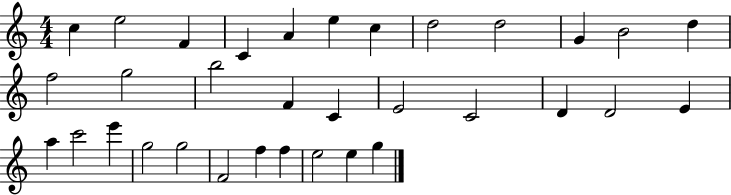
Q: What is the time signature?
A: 4/4